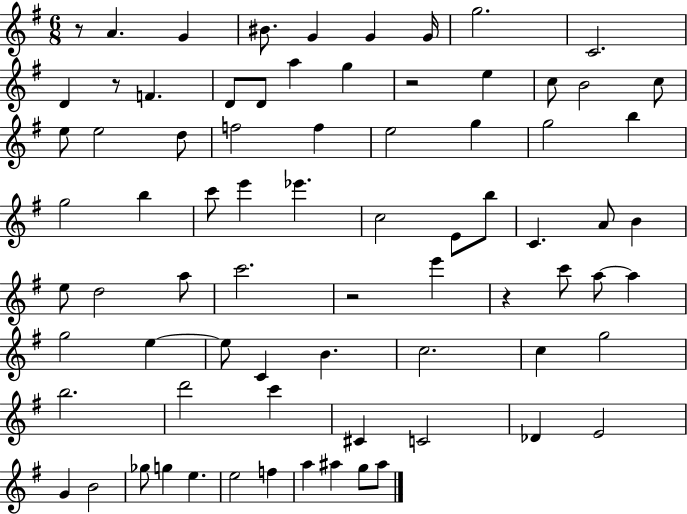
R/e A4/q. G4/q B#4/e. G4/q G4/q G4/s G5/h. C4/h. D4/q R/e F4/q. D4/e D4/e A5/q G5/q R/h E5/q C5/e B4/h C5/e E5/e E5/h D5/e F5/h F5/q E5/h G5/q G5/h B5/q G5/h B5/q C6/e E6/q Eb6/q. C5/h E4/e B5/e C4/q. A4/e B4/q E5/e D5/h A5/e C6/h. R/h E6/q R/q C6/e A5/e A5/q G5/h E5/q E5/e C4/q B4/q. C5/h. C5/q G5/h B5/h. D6/h C6/q C#4/q C4/h Db4/q E4/h G4/q B4/h Gb5/e G5/q E5/q. E5/h F5/q A5/q A#5/q G5/e A#5/e